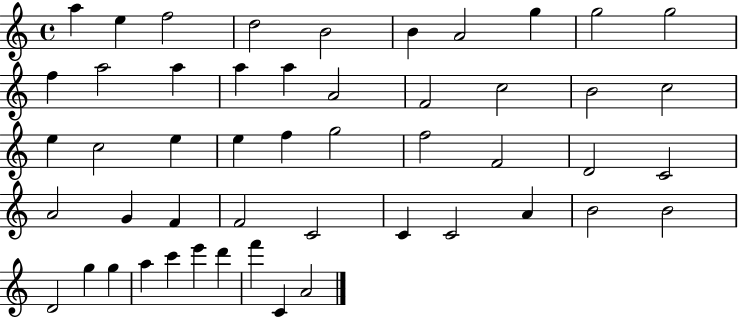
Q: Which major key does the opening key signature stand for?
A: C major